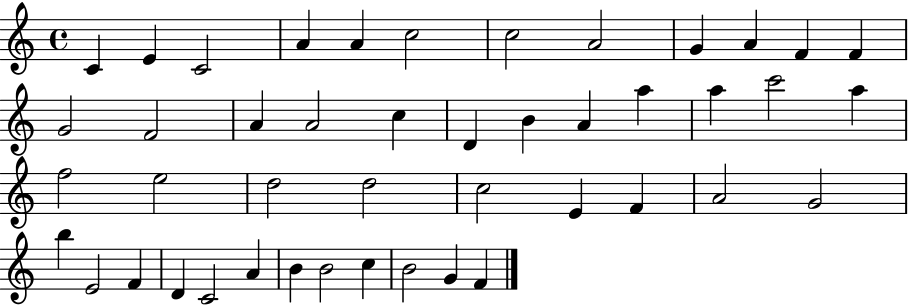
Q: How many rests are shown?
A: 0